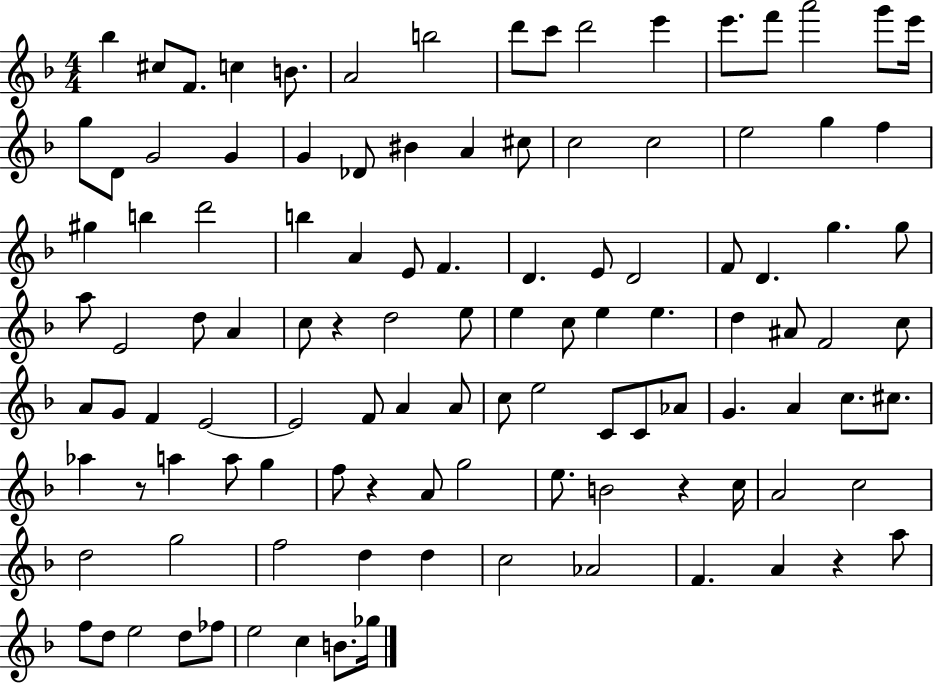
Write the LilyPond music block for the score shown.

{
  \clef treble
  \numericTimeSignature
  \time 4/4
  \key f \major
  bes''4 cis''8 f'8. c''4 b'8. | a'2 b''2 | d'''8 c'''8 d'''2 e'''4 | e'''8. f'''8 a'''2 g'''8 e'''16 | \break g''8 d'8 g'2 g'4 | g'4 des'8 bis'4 a'4 cis''8 | c''2 c''2 | e''2 g''4 f''4 | \break gis''4 b''4 d'''2 | b''4 a'4 e'8 f'4. | d'4. e'8 d'2 | f'8 d'4. g''4. g''8 | \break a''8 e'2 d''8 a'4 | c''8 r4 d''2 e''8 | e''4 c''8 e''4 e''4. | d''4 ais'8 f'2 c''8 | \break a'8 g'8 f'4 e'2~ | e'2 f'8 a'4 a'8 | c''8 e''2 c'8 c'8 aes'8 | g'4. a'4 c''8. cis''8. | \break aes''4 r8 a''4 a''8 g''4 | f''8 r4 a'8 g''2 | e''8. b'2 r4 c''16 | a'2 c''2 | \break d''2 g''2 | f''2 d''4 d''4 | c''2 aes'2 | f'4. a'4 r4 a''8 | \break f''8 d''8 e''2 d''8 fes''8 | e''2 c''4 b'8. ges''16 | \bar "|."
}